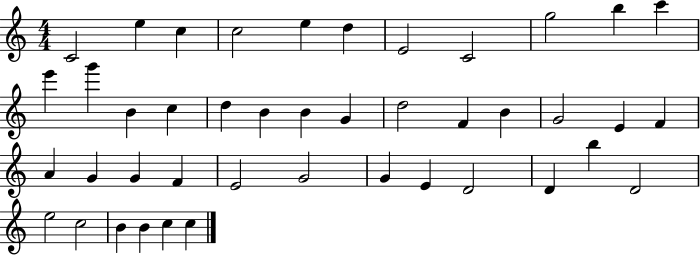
C4/h E5/q C5/q C5/h E5/q D5/q E4/h C4/h G5/h B5/q C6/q E6/q G6/q B4/q C5/q D5/q B4/q B4/q G4/q D5/h F4/q B4/q G4/h E4/q F4/q A4/q G4/q G4/q F4/q E4/h G4/h G4/q E4/q D4/h D4/q B5/q D4/h E5/h C5/h B4/q B4/q C5/q C5/q